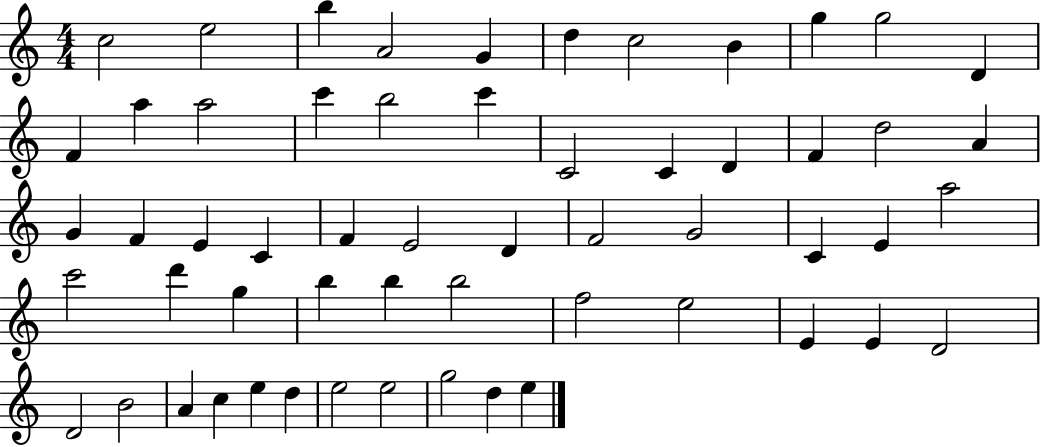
C5/h E5/h B5/q A4/h G4/q D5/q C5/h B4/q G5/q G5/h D4/q F4/q A5/q A5/h C6/q B5/h C6/q C4/h C4/q D4/q F4/q D5/h A4/q G4/q F4/q E4/q C4/q F4/q E4/h D4/q F4/h G4/h C4/q E4/q A5/h C6/h D6/q G5/q B5/q B5/q B5/h F5/h E5/h E4/q E4/q D4/h D4/h B4/h A4/q C5/q E5/q D5/q E5/h E5/h G5/h D5/q E5/q